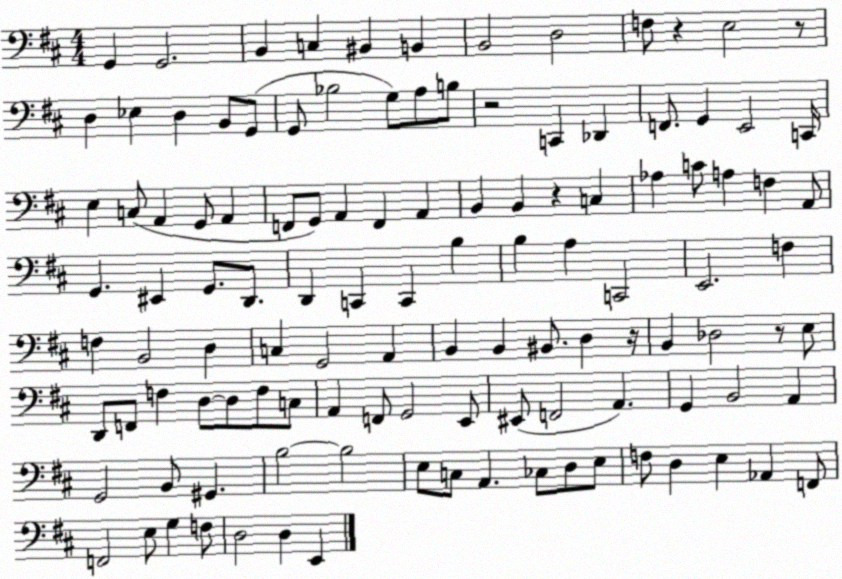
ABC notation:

X:1
T:
M:4/4
L:1/8
K:D clef=bass
G,,2 G,,6 | B,,2 =C,2 ^B,,2 =B,,2 | B,,4 D,4 | =F, z2 E,4 z |
D,2 _E,2 D,2 B,, (G,, | G,, _B,4 G,) A, =B, | z4 =C,,2 _D,,2 | =F,,3/2 G,,2 E,,4 =C,,/2 |
E,2 (=C, A,,2 G,, A,,2 | =F,, G,,) A,,2 =F,,2 A,,2 | B,,2 B,,2 z2 =C,2 | _A,2 =C =A,2 =F,2 =A,, |
G,,3 ^E,,2 G,,3/2 D,,3/2 | D,,2 =C,,2 =C,,2 B,2 | B,2 A,2 =C,,4 | E,,6 =F,2 |
=F,2 B,,4 D,2 | =C,2 G,,4 A,,2 | B,,2 B,,2 ^B,,3/2 D,2 z/2 | B,,2 _D,4 z E, |
D,, =F,, =F,2 D,- D, =F, =C, | A,,2 =F,, G,,4 E,, | (^E,, =F,,4 A,,3) | G,,2 B,,4 A,,2 |
G,,4 B,, ^G,,3 | B,4- B,4 | E, =C, A,,3 _C, D, E, | =F, D,2 E,2 _A,,2 =F,, |
=F,,4 E, G,2 =F, | D,4 D,2 E,,2 |]